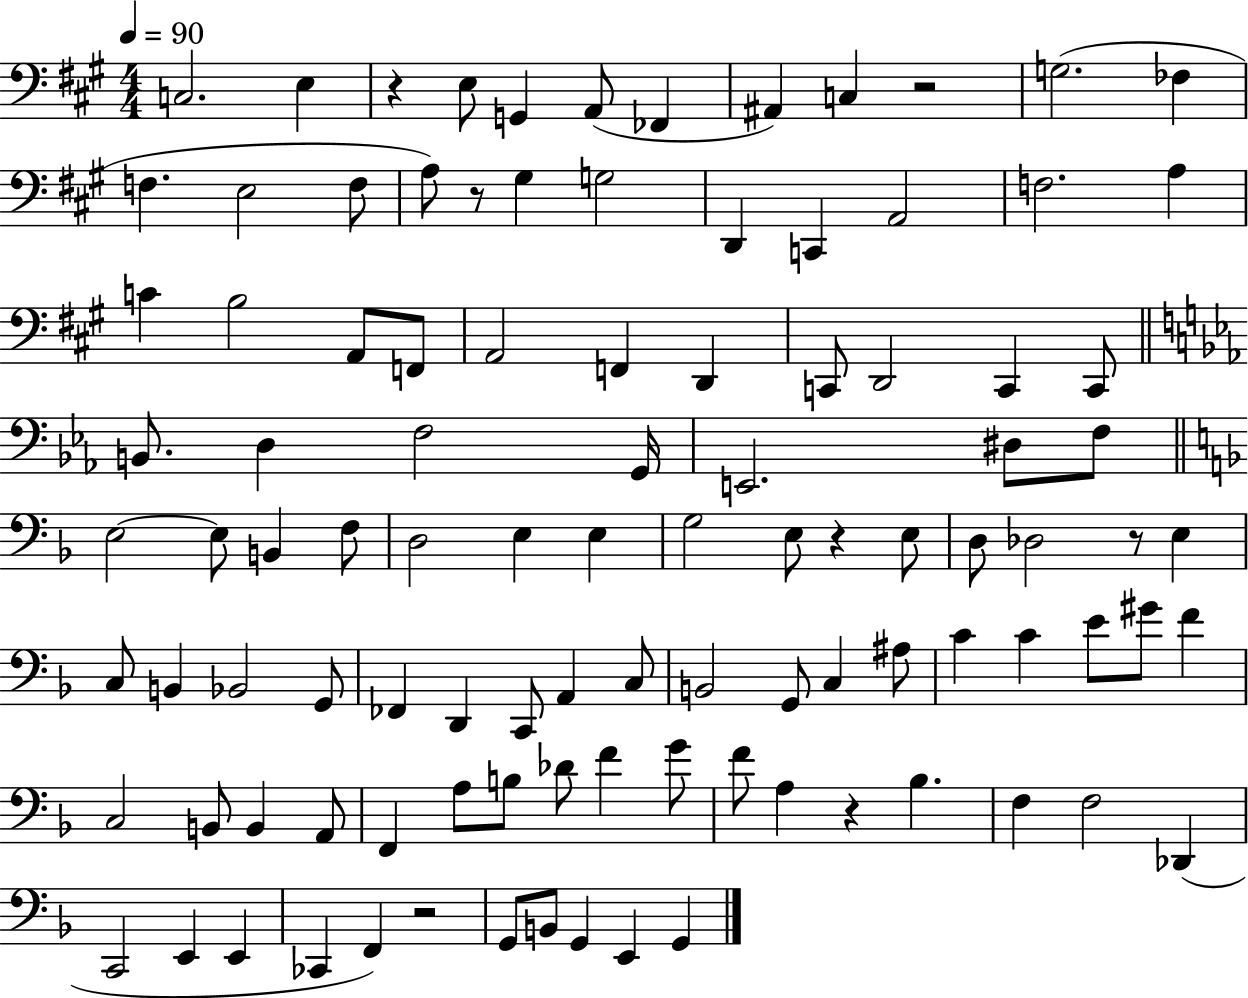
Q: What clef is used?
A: bass